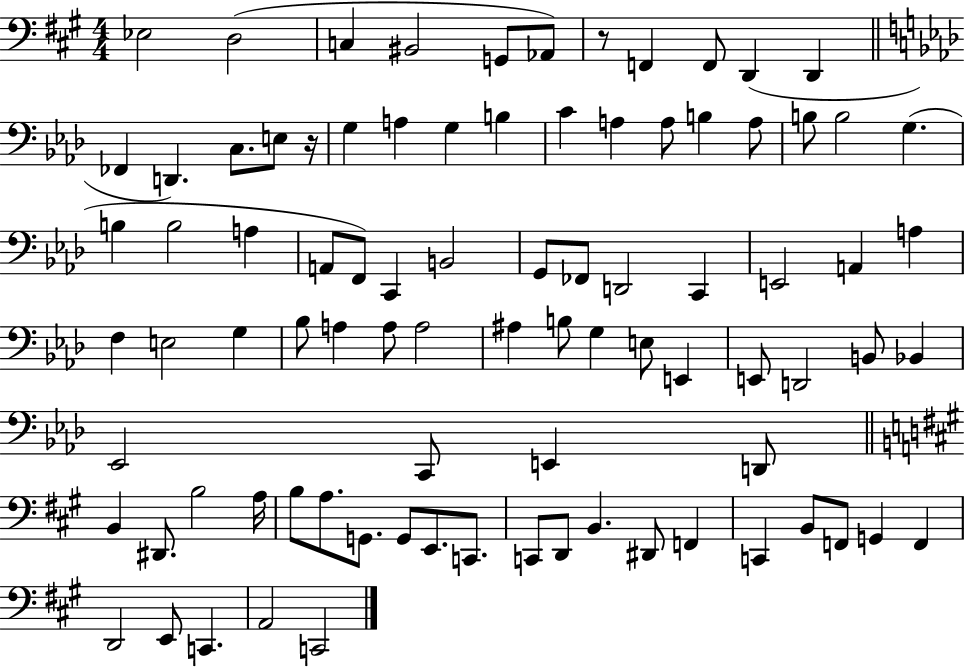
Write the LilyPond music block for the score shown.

{
  \clef bass
  \numericTimeSignature
  \time 4/4
  \key a \major
  ees2 d2( | c4 bis,2 g,8 aes,8) | r8 f,4 f,8 d,4( d,4 | \bar "||" \break \key aes \major fes,4 d,4.) c8. e8 r16 | g4 a4 g4 b4 | c'4 a4 a8 b4 a8 | b8 b2 g4.( | \break b4 b2 a4 | a,8 f,8) c,4 b,2 | g,8 fes,8 d,2 c,4 | e,2 a,4 a4 | \break f4 e2 g4 | bes8 a4 a8 a2 | ais4 b8 g4 e8 e,4 | e,8 d,2 b,8 bes,4 | \break ees,2 c,8 e,4 d,8 | \bar "||" \break \key a \major b,4 dis,8. b2 a16 | b8 a8. g,8. g,8 e,8. c,8. | c,8 d,8 b,4. dis,8 f,4 | c,4 b,8 f,8 g,4 f,4 | \break d,2 e,8 c,4. | a,2 c,2 | \bar "|."
}